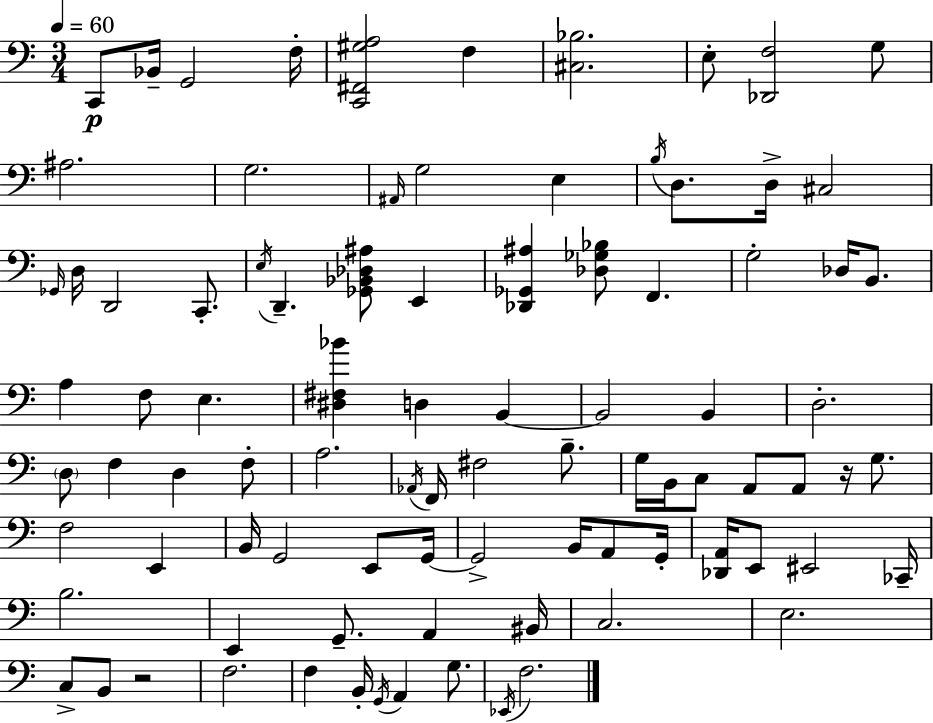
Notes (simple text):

C2/e Bb2/s G2/h F3/s [C2,F#2,G#3,A3]/h F3/q [C#3,Bb3]/h. E3/e [Db2,F3]/h G3/e A#3/h. G3/h. {A#2/s} G3/h E3/q {B3/s} D3/e. D3/s C#3/h {Gb2/s} D3/s D2/h C2/e. {E3/s} D2/q. [Gb2,Bb2,Db3,A#3]/e E2/q [Db2,Gb2,A#3]/q [Db3,Gb3,Bb3]/e F2/q. G3/h Db3/s B2/e. A3/q F3/e E3/q. [D#3,F#3,Bb4]/q D3/q B2/q B2/h B2/q D3/h. D3/e F3/q D3/q F3/e A3/h. {Ab2/s} F2/s F#3/h B3/e. G3/s B2/s C3/e A2/e A2/e R/s G3/e. F3/h E2/q B2/s G2/h E2/e G2/s G2/h B2/s A2/e G2/s [Db2,A2]/s E2/e E#2/h Cb2/s B3/h. E2/q G2/e. A2/q B#2/s C3/h. E3/h. C3/e B2/e R/h F3/h. F3/q B2/s {G2/s} A2/q G3/e. {Eb2/s} F3/h.